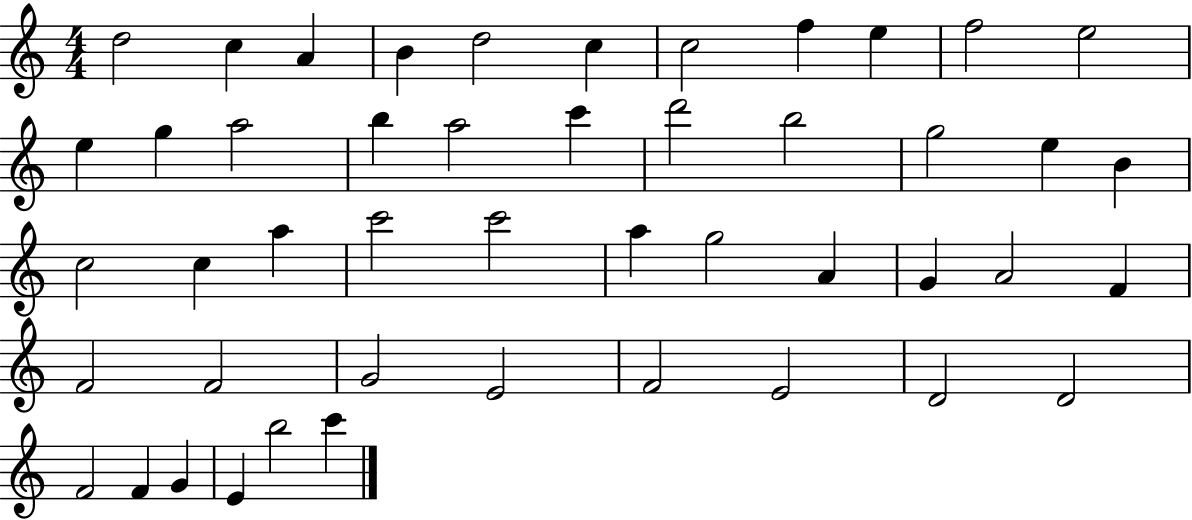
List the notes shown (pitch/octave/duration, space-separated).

D5/h C5/q A4/q B4/q D5/h C5/q C5/h F5/q E5/q F5/h E5/h E5/q G5/q A5/h B5/q A5/h C6/q D6/h B5/h G5/h E5/q B4/q C5/h C5/q A5/q C6/h C6/h A5/q G5/h A4/q G4/q A4/h F4/q F4/h F4/h G4/h E4/h F4/h E4/h D4/h D4/h F4/h F4/q G4/q E4/q B5/h C6/q